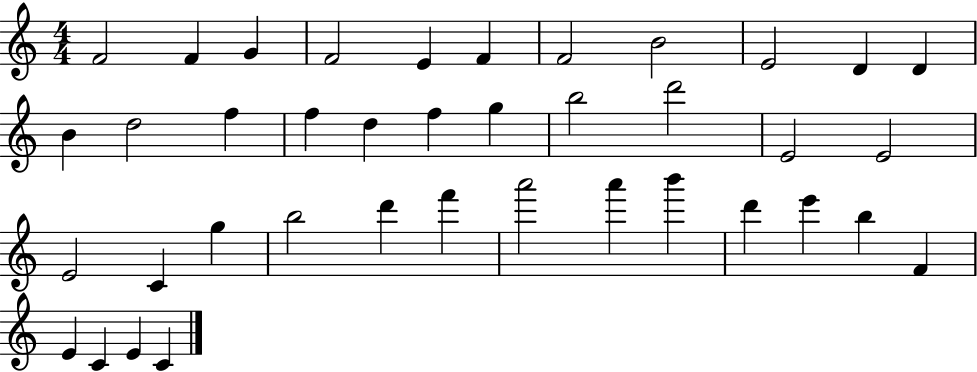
F4/h F4/q G4/q F4/h E4/q F4/q F4/h B4/h E4/h D4/q D4/q B4/q D5/h F5/q F5/q D5/q F5/q G5/q B5/h D6/h E4/h E4/h E4/h C4/q G5/q B5/h D6/q F6/q A6/h A6/q B6/q D6/q E6/q B5/q F4/q E4/q C4/q E4/q C4/q